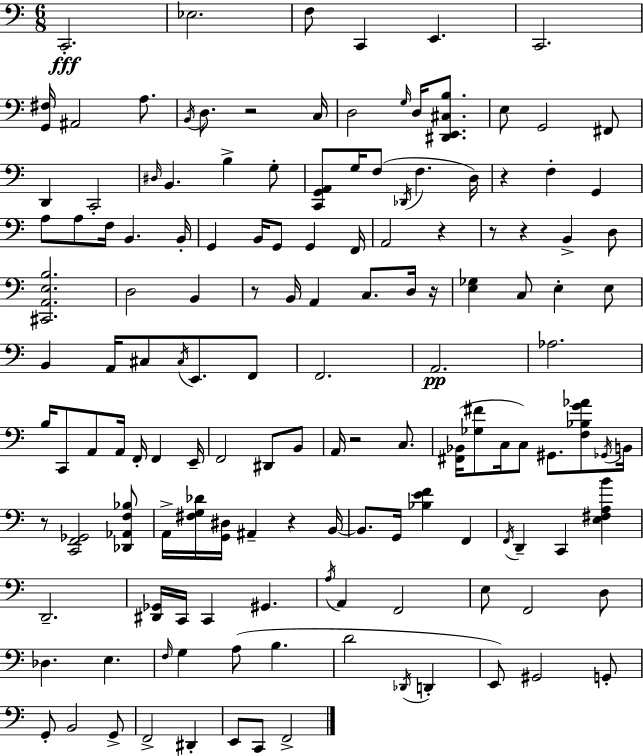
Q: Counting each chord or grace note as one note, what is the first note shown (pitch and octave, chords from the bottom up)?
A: C2